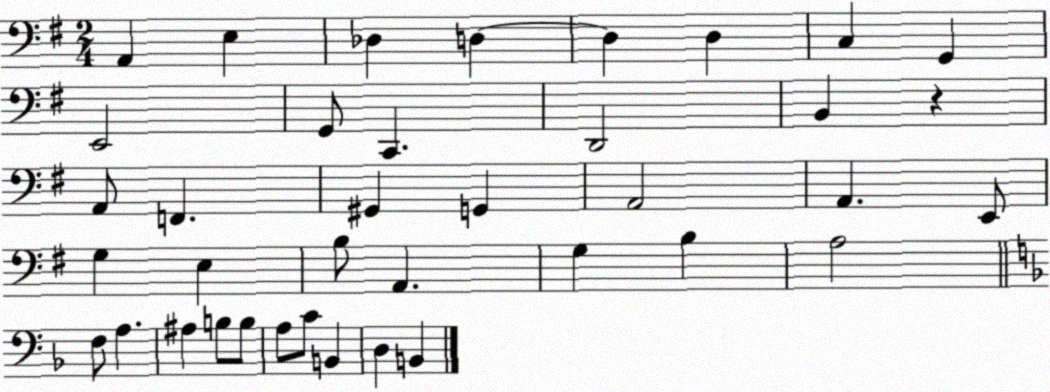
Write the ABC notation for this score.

X:1
T:
M:2/4
L:1/8
K:G clef=bass
A,,2 E,2 | _D,2 =D,2- | D,2 D,2 | C,2 G,,2 |
E,,4 | G,, C,,3 | D,,4 | B,,2 z2 |
A,, =F,,3 | ^G,,2 =G,,2 | A,,4 | A,,3 E,, |
G,2 E,2 | B, A,,3 | G,2 B,2 | A,4 ||
K:Dm clef=bass
F, A,3 | ^A,2 =B, =B, | A, C =B,,2 | D,2 =B,,2 |]